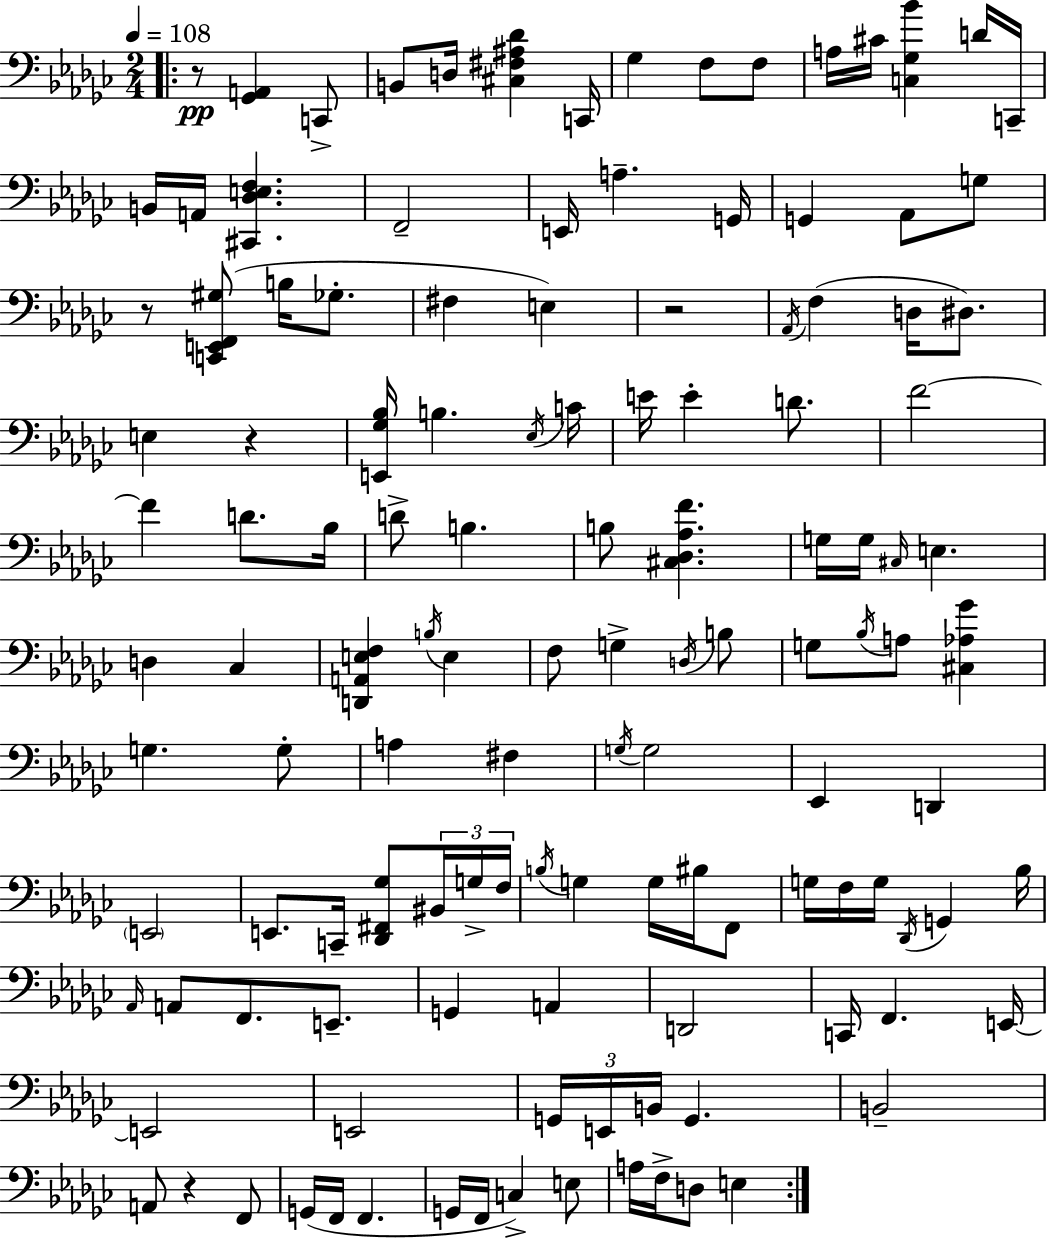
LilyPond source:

{
  \clef bass
  \numericTimeSignature
  \time 2/4
  \key ees \minor
  \tempo 4 = 108
  \repeat volta 2 { \bar ".|:" r8\pp <ges, a,>4 c,8-> | b,8 d16 <cis fis ais des'>4 c,16 | ges4 f8 f8 | a16 cis'16 <c ges bes'>4 d'16 c,16-- | \break b,16 a,16 <cis, des e f>4. | f,2-- | e,16 a4.-- g,16 | g,4 aes,8 g8 | \break r8 <c, e, f, gis>8( b16 ges8.-. | fis4 e4) | r2 | \acciaccatura { aes,16 }( f4 d16 dis8.) | \break e4 r4 | <e, ges bes>16 b4. \acciaccatura { ees16 } c'16 | e'16 e'4-. d'8. | f'2~ | \break f'4 d'8. bes16 | d'8-> b4. | b8 <cis des aes f'>4. | g16 g16 \grace { cis16 } e4. | \break d4 ces4 | <d, a, e f>4 \acciaccatura { b16 } e4 | f8 g4-> \acciaccatura { d16 } b8 | g8 \acciaccatura { bes16 } a8 <cis aes ges'>4 | \break g4. g8-. | a4 fis4 | \acciaccatura { g16 } g2 | ees,4 d,4 | \break \parenthesize e,2 | e,8. c,16-- <des, fis, ges>8 \tuplet 3/2 { bis,16 g16-> f16 } | \acciaccatura { b16 } g4 g16 bis16 f,8 | g16 f16 g16 \acciaccatura { des,16 } g,4 bes16 | \break \grace { aes,16 } a,8 f,8. e,8.-- | g,4 a,4 | d,2 | c,16 f,4. e,16~ | \break e,2 | e,2 | \tuplet 3/2 { g,16 e,16 b,16 } g,4. | b,2-- | \break a,8 r4 f,8 | g,16( f,16 f,4. | g,16 f,16 c4->) e8 | a16 f16-> d8 e4 | \break }
}